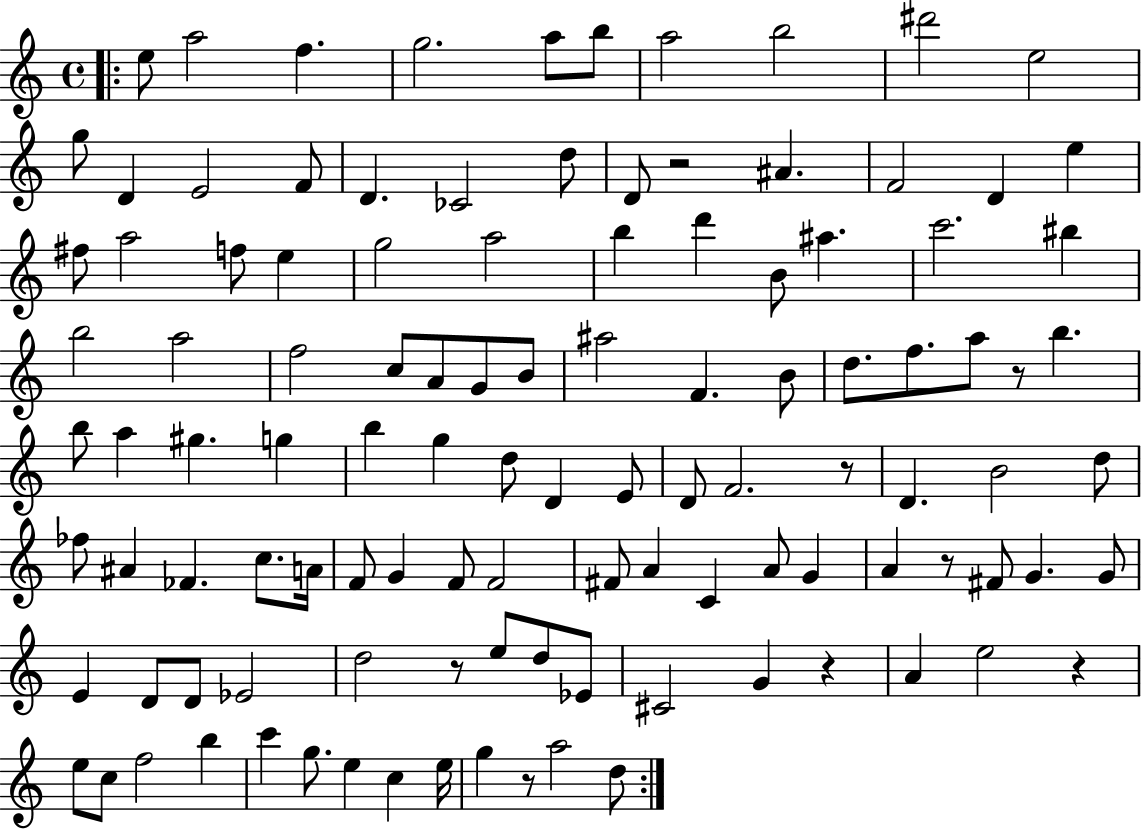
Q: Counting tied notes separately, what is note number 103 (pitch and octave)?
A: A5